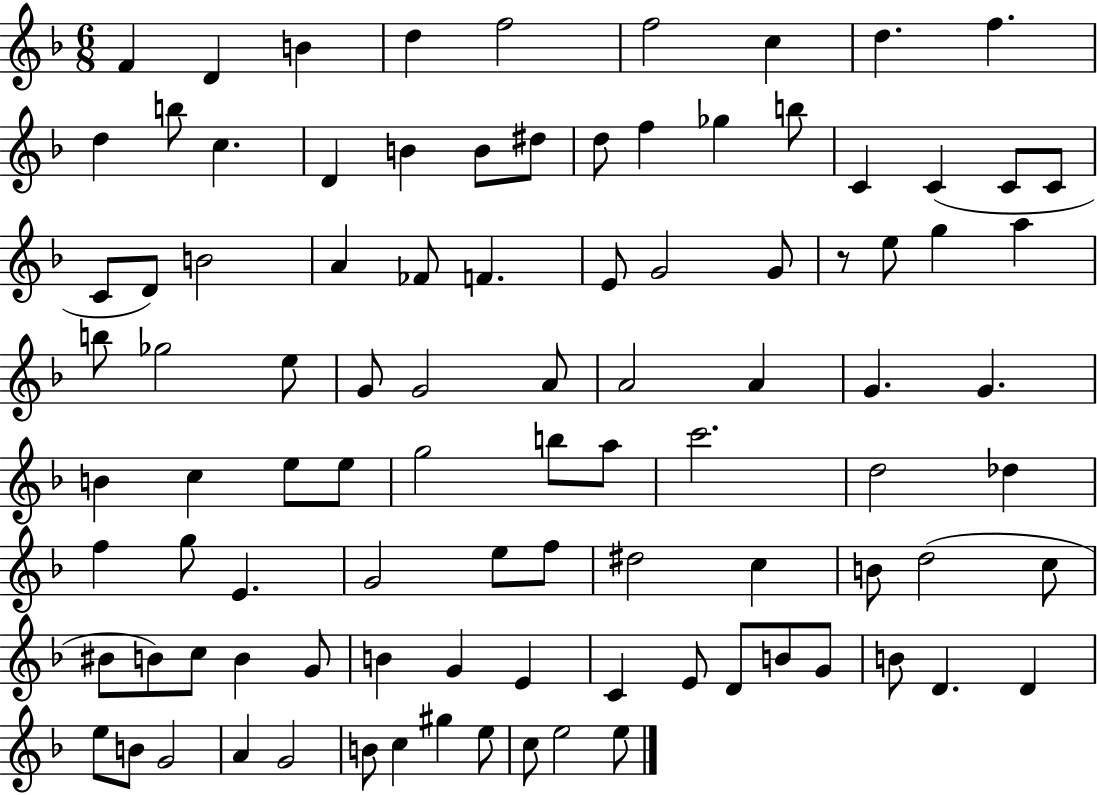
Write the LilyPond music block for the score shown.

{
  \clef treble
  \numericTimeSignature
  \time 6/8
  \key f \major
  f'4 d'4 b'4 | d''4 f''2 | f''2 c''4 | d''4. f''4. | \break d''4 b''8 c''4. | d'4 b'4 b'8 dis''8 | d''8 f''4 ges''4 b''8 | c'4 c'4( c'8 c'8 | \break c'8 d'8) b'2 | a'4 fes'8 f'4. | e'8 g'2 g'8 | r8 e''8 g''4 a''4 | \break b''8 ges''2 e''8 | g'8 g'2 a'8 | a'2 a'4 | g'4. g'4. | \break b'4 c''4 e''8 e''8 | g''2 b''8 a''8 | c'''2. | d''2 des''4 | \break f''4 g''8 e'4. | g'2 e''8 f''8 | dis''2 c''4 | b'8 d''2( c''8 | \break bis'8 b'8) c''8 b'4 g'8 | b'4 g'4 e'4 | c'4 e'8 d'8 b'8 g'8 | b'8 d'4. d'4 | \break e''8 b'8 g'2 | a'4 g'2 | b'8 c''4 gis''4 e''8 | c''8 e''2 e''8 | \break \bar "|."
}